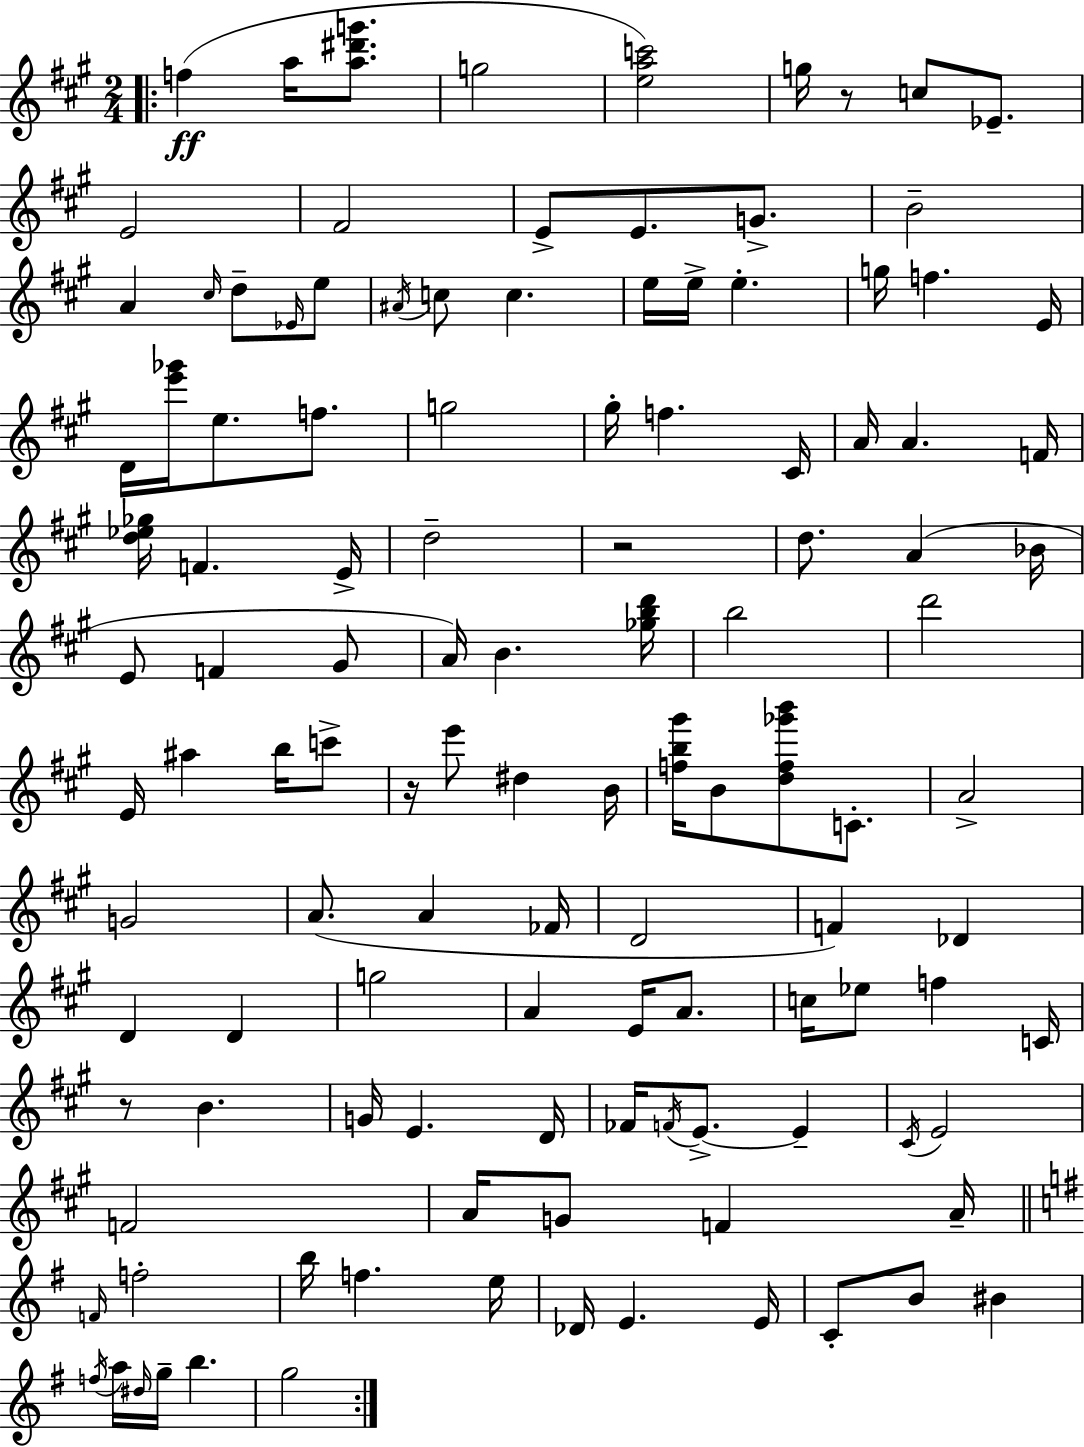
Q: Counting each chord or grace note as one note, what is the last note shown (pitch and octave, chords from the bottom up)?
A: G5